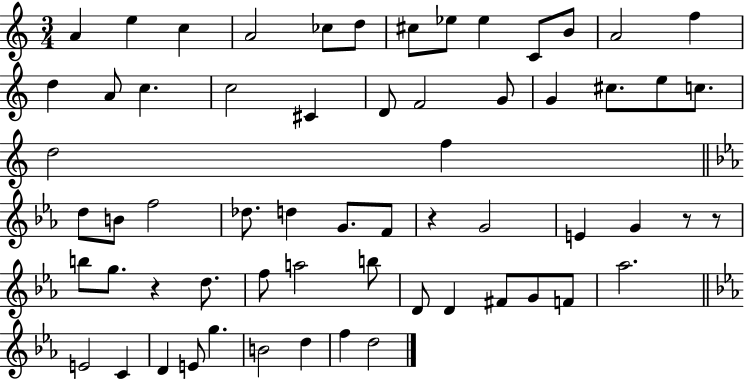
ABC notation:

X:1
T:
M:3/4
L:1/8
K:C
A2 e2 c2 | A4 _c d | ^c _e _e2 =C B | A4 f2 |
d2 A c3 | c4 ^C2 | D F4 G | G2 ^c3/2 e =c3/2 |
d4 f2 ||
K:Cm
d =B f4 | _d3/2 =d2 G3/2 F | z2 G4 | =E2 G2 z z |
=b g3/2 z2 d3/2 | f =a4 =b | D D2 ^F G =F | a6 ||
K:Eb
=E4 C2 | D2 =E g3 | =B4 d2 | f2 d4 |]